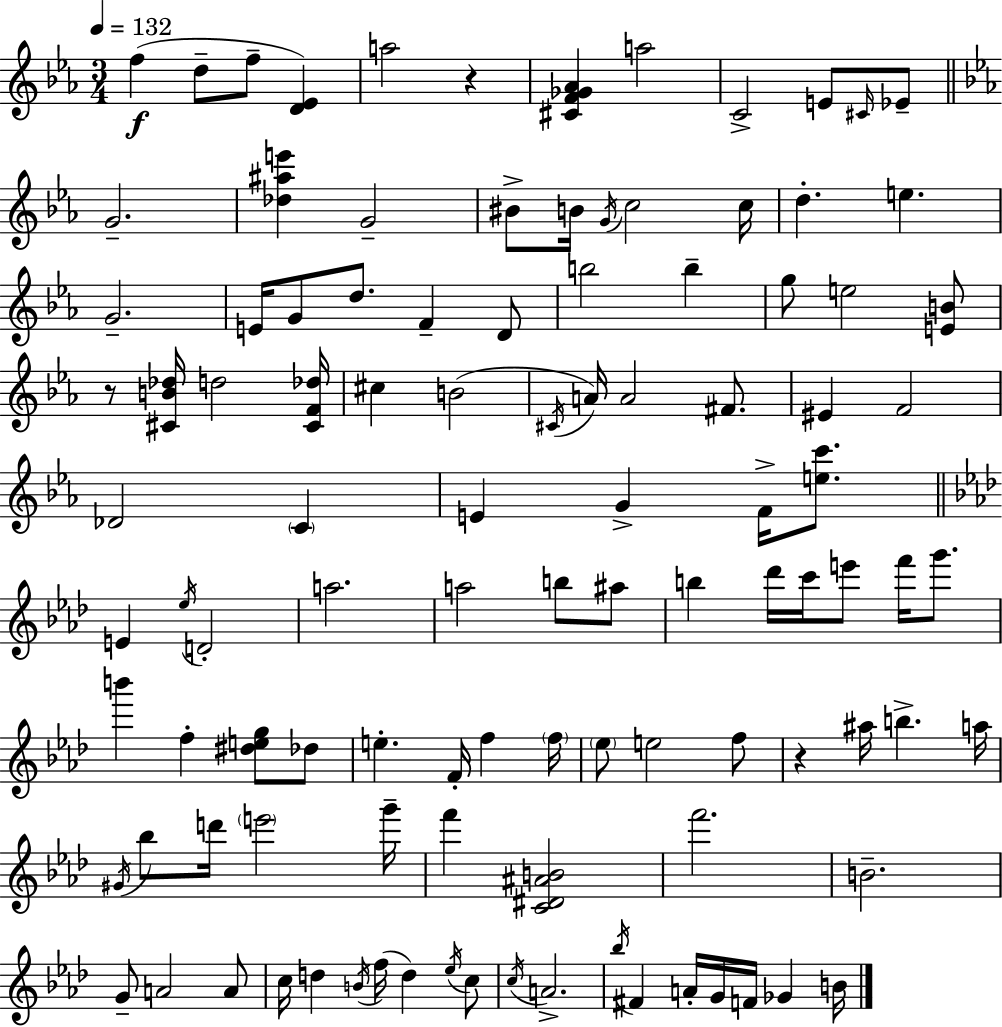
{
  \clef treble
  \numericTimeSignature
  \time 3/4
  \key ees \major
  \tempo 4 = 132
  f''4(\f d''8-- f''8-- <d' ees'>4) | a''2 r4 | <cis' f' ges' aes'>4 a''2 | c'2-> e'8 \grace { cis'16 } ees'8-- | \break \bar "||" \break \key c \minor g'2.-- | <des'' ais'' e'''>4 g'2-- | bis'8-> b'16 \acciaccatura { g'16 } c''2 c''16 | d''4.-. e''4. | \break g'2.-- | e'16 g'8 d''8. f'4-- d'8 | b''2 b''4-- | g''8 e''2 <e' b'>8 | \break r8 <cis' b' des''>16 d''2 <cis' f' des''>16 | cis''4 b'2( | \acciaccatura { cis'16 } a'16) a'2 fis'8. | eis'4 f'2 | \break des'2 \parenthesize c'4 | e'4 g'4-> f'16-> <e'' c'''>8. | \bar "||" \break \key aes \major e'4 \acciaccatura { ees''16 } d'2-. | a''2. | a''2 b''8 ais''8 | b''4 des'''16 c'''16 e'''8 f'''16 g'''8. | \break b'''4 f''4-. <dis'' e'' g''>8 des''8 | e''4.-. f'16-. f''4 \parenthesize f''16 | \parenthesize ees''8 e''2 f''8 | r4 ais''16 b''4.-> a''16 | \break \acciaccatura { gis'16 } bes''8 d'''16 \parenthesize e'''2 g'''16-- | f'''4 <c' dis' ais' b'>2 | f'''2. | b'2.-- | \break g'8-- a'2 a'8 | c''16 d''4 \acciaccatura { b'16 }( f''16 d''4) \acciaccatura { ees''16 } c''8 | \acciaccatura { c''16 } a'2.-> | \acciaccatura { bes''16 } fis'4 a'16-. g'16 f'16 ges'4 b'16 | \break \bar "|."
}